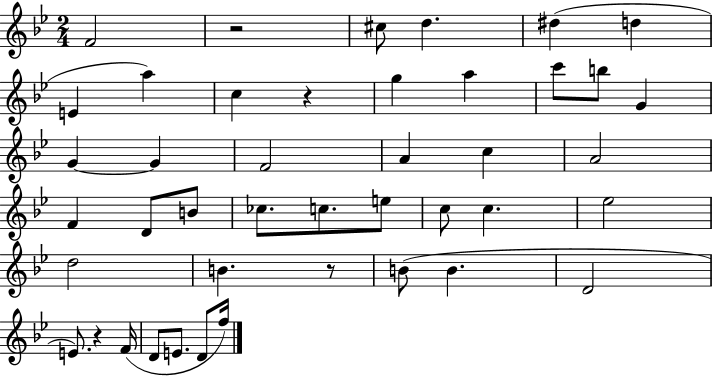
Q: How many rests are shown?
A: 4